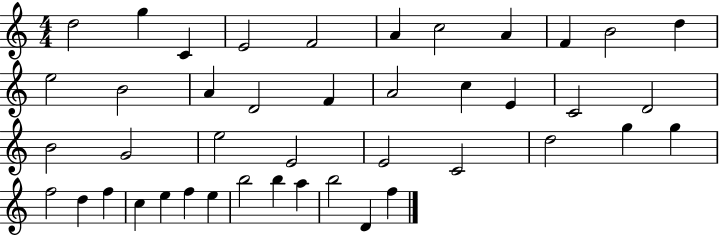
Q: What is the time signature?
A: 4/4